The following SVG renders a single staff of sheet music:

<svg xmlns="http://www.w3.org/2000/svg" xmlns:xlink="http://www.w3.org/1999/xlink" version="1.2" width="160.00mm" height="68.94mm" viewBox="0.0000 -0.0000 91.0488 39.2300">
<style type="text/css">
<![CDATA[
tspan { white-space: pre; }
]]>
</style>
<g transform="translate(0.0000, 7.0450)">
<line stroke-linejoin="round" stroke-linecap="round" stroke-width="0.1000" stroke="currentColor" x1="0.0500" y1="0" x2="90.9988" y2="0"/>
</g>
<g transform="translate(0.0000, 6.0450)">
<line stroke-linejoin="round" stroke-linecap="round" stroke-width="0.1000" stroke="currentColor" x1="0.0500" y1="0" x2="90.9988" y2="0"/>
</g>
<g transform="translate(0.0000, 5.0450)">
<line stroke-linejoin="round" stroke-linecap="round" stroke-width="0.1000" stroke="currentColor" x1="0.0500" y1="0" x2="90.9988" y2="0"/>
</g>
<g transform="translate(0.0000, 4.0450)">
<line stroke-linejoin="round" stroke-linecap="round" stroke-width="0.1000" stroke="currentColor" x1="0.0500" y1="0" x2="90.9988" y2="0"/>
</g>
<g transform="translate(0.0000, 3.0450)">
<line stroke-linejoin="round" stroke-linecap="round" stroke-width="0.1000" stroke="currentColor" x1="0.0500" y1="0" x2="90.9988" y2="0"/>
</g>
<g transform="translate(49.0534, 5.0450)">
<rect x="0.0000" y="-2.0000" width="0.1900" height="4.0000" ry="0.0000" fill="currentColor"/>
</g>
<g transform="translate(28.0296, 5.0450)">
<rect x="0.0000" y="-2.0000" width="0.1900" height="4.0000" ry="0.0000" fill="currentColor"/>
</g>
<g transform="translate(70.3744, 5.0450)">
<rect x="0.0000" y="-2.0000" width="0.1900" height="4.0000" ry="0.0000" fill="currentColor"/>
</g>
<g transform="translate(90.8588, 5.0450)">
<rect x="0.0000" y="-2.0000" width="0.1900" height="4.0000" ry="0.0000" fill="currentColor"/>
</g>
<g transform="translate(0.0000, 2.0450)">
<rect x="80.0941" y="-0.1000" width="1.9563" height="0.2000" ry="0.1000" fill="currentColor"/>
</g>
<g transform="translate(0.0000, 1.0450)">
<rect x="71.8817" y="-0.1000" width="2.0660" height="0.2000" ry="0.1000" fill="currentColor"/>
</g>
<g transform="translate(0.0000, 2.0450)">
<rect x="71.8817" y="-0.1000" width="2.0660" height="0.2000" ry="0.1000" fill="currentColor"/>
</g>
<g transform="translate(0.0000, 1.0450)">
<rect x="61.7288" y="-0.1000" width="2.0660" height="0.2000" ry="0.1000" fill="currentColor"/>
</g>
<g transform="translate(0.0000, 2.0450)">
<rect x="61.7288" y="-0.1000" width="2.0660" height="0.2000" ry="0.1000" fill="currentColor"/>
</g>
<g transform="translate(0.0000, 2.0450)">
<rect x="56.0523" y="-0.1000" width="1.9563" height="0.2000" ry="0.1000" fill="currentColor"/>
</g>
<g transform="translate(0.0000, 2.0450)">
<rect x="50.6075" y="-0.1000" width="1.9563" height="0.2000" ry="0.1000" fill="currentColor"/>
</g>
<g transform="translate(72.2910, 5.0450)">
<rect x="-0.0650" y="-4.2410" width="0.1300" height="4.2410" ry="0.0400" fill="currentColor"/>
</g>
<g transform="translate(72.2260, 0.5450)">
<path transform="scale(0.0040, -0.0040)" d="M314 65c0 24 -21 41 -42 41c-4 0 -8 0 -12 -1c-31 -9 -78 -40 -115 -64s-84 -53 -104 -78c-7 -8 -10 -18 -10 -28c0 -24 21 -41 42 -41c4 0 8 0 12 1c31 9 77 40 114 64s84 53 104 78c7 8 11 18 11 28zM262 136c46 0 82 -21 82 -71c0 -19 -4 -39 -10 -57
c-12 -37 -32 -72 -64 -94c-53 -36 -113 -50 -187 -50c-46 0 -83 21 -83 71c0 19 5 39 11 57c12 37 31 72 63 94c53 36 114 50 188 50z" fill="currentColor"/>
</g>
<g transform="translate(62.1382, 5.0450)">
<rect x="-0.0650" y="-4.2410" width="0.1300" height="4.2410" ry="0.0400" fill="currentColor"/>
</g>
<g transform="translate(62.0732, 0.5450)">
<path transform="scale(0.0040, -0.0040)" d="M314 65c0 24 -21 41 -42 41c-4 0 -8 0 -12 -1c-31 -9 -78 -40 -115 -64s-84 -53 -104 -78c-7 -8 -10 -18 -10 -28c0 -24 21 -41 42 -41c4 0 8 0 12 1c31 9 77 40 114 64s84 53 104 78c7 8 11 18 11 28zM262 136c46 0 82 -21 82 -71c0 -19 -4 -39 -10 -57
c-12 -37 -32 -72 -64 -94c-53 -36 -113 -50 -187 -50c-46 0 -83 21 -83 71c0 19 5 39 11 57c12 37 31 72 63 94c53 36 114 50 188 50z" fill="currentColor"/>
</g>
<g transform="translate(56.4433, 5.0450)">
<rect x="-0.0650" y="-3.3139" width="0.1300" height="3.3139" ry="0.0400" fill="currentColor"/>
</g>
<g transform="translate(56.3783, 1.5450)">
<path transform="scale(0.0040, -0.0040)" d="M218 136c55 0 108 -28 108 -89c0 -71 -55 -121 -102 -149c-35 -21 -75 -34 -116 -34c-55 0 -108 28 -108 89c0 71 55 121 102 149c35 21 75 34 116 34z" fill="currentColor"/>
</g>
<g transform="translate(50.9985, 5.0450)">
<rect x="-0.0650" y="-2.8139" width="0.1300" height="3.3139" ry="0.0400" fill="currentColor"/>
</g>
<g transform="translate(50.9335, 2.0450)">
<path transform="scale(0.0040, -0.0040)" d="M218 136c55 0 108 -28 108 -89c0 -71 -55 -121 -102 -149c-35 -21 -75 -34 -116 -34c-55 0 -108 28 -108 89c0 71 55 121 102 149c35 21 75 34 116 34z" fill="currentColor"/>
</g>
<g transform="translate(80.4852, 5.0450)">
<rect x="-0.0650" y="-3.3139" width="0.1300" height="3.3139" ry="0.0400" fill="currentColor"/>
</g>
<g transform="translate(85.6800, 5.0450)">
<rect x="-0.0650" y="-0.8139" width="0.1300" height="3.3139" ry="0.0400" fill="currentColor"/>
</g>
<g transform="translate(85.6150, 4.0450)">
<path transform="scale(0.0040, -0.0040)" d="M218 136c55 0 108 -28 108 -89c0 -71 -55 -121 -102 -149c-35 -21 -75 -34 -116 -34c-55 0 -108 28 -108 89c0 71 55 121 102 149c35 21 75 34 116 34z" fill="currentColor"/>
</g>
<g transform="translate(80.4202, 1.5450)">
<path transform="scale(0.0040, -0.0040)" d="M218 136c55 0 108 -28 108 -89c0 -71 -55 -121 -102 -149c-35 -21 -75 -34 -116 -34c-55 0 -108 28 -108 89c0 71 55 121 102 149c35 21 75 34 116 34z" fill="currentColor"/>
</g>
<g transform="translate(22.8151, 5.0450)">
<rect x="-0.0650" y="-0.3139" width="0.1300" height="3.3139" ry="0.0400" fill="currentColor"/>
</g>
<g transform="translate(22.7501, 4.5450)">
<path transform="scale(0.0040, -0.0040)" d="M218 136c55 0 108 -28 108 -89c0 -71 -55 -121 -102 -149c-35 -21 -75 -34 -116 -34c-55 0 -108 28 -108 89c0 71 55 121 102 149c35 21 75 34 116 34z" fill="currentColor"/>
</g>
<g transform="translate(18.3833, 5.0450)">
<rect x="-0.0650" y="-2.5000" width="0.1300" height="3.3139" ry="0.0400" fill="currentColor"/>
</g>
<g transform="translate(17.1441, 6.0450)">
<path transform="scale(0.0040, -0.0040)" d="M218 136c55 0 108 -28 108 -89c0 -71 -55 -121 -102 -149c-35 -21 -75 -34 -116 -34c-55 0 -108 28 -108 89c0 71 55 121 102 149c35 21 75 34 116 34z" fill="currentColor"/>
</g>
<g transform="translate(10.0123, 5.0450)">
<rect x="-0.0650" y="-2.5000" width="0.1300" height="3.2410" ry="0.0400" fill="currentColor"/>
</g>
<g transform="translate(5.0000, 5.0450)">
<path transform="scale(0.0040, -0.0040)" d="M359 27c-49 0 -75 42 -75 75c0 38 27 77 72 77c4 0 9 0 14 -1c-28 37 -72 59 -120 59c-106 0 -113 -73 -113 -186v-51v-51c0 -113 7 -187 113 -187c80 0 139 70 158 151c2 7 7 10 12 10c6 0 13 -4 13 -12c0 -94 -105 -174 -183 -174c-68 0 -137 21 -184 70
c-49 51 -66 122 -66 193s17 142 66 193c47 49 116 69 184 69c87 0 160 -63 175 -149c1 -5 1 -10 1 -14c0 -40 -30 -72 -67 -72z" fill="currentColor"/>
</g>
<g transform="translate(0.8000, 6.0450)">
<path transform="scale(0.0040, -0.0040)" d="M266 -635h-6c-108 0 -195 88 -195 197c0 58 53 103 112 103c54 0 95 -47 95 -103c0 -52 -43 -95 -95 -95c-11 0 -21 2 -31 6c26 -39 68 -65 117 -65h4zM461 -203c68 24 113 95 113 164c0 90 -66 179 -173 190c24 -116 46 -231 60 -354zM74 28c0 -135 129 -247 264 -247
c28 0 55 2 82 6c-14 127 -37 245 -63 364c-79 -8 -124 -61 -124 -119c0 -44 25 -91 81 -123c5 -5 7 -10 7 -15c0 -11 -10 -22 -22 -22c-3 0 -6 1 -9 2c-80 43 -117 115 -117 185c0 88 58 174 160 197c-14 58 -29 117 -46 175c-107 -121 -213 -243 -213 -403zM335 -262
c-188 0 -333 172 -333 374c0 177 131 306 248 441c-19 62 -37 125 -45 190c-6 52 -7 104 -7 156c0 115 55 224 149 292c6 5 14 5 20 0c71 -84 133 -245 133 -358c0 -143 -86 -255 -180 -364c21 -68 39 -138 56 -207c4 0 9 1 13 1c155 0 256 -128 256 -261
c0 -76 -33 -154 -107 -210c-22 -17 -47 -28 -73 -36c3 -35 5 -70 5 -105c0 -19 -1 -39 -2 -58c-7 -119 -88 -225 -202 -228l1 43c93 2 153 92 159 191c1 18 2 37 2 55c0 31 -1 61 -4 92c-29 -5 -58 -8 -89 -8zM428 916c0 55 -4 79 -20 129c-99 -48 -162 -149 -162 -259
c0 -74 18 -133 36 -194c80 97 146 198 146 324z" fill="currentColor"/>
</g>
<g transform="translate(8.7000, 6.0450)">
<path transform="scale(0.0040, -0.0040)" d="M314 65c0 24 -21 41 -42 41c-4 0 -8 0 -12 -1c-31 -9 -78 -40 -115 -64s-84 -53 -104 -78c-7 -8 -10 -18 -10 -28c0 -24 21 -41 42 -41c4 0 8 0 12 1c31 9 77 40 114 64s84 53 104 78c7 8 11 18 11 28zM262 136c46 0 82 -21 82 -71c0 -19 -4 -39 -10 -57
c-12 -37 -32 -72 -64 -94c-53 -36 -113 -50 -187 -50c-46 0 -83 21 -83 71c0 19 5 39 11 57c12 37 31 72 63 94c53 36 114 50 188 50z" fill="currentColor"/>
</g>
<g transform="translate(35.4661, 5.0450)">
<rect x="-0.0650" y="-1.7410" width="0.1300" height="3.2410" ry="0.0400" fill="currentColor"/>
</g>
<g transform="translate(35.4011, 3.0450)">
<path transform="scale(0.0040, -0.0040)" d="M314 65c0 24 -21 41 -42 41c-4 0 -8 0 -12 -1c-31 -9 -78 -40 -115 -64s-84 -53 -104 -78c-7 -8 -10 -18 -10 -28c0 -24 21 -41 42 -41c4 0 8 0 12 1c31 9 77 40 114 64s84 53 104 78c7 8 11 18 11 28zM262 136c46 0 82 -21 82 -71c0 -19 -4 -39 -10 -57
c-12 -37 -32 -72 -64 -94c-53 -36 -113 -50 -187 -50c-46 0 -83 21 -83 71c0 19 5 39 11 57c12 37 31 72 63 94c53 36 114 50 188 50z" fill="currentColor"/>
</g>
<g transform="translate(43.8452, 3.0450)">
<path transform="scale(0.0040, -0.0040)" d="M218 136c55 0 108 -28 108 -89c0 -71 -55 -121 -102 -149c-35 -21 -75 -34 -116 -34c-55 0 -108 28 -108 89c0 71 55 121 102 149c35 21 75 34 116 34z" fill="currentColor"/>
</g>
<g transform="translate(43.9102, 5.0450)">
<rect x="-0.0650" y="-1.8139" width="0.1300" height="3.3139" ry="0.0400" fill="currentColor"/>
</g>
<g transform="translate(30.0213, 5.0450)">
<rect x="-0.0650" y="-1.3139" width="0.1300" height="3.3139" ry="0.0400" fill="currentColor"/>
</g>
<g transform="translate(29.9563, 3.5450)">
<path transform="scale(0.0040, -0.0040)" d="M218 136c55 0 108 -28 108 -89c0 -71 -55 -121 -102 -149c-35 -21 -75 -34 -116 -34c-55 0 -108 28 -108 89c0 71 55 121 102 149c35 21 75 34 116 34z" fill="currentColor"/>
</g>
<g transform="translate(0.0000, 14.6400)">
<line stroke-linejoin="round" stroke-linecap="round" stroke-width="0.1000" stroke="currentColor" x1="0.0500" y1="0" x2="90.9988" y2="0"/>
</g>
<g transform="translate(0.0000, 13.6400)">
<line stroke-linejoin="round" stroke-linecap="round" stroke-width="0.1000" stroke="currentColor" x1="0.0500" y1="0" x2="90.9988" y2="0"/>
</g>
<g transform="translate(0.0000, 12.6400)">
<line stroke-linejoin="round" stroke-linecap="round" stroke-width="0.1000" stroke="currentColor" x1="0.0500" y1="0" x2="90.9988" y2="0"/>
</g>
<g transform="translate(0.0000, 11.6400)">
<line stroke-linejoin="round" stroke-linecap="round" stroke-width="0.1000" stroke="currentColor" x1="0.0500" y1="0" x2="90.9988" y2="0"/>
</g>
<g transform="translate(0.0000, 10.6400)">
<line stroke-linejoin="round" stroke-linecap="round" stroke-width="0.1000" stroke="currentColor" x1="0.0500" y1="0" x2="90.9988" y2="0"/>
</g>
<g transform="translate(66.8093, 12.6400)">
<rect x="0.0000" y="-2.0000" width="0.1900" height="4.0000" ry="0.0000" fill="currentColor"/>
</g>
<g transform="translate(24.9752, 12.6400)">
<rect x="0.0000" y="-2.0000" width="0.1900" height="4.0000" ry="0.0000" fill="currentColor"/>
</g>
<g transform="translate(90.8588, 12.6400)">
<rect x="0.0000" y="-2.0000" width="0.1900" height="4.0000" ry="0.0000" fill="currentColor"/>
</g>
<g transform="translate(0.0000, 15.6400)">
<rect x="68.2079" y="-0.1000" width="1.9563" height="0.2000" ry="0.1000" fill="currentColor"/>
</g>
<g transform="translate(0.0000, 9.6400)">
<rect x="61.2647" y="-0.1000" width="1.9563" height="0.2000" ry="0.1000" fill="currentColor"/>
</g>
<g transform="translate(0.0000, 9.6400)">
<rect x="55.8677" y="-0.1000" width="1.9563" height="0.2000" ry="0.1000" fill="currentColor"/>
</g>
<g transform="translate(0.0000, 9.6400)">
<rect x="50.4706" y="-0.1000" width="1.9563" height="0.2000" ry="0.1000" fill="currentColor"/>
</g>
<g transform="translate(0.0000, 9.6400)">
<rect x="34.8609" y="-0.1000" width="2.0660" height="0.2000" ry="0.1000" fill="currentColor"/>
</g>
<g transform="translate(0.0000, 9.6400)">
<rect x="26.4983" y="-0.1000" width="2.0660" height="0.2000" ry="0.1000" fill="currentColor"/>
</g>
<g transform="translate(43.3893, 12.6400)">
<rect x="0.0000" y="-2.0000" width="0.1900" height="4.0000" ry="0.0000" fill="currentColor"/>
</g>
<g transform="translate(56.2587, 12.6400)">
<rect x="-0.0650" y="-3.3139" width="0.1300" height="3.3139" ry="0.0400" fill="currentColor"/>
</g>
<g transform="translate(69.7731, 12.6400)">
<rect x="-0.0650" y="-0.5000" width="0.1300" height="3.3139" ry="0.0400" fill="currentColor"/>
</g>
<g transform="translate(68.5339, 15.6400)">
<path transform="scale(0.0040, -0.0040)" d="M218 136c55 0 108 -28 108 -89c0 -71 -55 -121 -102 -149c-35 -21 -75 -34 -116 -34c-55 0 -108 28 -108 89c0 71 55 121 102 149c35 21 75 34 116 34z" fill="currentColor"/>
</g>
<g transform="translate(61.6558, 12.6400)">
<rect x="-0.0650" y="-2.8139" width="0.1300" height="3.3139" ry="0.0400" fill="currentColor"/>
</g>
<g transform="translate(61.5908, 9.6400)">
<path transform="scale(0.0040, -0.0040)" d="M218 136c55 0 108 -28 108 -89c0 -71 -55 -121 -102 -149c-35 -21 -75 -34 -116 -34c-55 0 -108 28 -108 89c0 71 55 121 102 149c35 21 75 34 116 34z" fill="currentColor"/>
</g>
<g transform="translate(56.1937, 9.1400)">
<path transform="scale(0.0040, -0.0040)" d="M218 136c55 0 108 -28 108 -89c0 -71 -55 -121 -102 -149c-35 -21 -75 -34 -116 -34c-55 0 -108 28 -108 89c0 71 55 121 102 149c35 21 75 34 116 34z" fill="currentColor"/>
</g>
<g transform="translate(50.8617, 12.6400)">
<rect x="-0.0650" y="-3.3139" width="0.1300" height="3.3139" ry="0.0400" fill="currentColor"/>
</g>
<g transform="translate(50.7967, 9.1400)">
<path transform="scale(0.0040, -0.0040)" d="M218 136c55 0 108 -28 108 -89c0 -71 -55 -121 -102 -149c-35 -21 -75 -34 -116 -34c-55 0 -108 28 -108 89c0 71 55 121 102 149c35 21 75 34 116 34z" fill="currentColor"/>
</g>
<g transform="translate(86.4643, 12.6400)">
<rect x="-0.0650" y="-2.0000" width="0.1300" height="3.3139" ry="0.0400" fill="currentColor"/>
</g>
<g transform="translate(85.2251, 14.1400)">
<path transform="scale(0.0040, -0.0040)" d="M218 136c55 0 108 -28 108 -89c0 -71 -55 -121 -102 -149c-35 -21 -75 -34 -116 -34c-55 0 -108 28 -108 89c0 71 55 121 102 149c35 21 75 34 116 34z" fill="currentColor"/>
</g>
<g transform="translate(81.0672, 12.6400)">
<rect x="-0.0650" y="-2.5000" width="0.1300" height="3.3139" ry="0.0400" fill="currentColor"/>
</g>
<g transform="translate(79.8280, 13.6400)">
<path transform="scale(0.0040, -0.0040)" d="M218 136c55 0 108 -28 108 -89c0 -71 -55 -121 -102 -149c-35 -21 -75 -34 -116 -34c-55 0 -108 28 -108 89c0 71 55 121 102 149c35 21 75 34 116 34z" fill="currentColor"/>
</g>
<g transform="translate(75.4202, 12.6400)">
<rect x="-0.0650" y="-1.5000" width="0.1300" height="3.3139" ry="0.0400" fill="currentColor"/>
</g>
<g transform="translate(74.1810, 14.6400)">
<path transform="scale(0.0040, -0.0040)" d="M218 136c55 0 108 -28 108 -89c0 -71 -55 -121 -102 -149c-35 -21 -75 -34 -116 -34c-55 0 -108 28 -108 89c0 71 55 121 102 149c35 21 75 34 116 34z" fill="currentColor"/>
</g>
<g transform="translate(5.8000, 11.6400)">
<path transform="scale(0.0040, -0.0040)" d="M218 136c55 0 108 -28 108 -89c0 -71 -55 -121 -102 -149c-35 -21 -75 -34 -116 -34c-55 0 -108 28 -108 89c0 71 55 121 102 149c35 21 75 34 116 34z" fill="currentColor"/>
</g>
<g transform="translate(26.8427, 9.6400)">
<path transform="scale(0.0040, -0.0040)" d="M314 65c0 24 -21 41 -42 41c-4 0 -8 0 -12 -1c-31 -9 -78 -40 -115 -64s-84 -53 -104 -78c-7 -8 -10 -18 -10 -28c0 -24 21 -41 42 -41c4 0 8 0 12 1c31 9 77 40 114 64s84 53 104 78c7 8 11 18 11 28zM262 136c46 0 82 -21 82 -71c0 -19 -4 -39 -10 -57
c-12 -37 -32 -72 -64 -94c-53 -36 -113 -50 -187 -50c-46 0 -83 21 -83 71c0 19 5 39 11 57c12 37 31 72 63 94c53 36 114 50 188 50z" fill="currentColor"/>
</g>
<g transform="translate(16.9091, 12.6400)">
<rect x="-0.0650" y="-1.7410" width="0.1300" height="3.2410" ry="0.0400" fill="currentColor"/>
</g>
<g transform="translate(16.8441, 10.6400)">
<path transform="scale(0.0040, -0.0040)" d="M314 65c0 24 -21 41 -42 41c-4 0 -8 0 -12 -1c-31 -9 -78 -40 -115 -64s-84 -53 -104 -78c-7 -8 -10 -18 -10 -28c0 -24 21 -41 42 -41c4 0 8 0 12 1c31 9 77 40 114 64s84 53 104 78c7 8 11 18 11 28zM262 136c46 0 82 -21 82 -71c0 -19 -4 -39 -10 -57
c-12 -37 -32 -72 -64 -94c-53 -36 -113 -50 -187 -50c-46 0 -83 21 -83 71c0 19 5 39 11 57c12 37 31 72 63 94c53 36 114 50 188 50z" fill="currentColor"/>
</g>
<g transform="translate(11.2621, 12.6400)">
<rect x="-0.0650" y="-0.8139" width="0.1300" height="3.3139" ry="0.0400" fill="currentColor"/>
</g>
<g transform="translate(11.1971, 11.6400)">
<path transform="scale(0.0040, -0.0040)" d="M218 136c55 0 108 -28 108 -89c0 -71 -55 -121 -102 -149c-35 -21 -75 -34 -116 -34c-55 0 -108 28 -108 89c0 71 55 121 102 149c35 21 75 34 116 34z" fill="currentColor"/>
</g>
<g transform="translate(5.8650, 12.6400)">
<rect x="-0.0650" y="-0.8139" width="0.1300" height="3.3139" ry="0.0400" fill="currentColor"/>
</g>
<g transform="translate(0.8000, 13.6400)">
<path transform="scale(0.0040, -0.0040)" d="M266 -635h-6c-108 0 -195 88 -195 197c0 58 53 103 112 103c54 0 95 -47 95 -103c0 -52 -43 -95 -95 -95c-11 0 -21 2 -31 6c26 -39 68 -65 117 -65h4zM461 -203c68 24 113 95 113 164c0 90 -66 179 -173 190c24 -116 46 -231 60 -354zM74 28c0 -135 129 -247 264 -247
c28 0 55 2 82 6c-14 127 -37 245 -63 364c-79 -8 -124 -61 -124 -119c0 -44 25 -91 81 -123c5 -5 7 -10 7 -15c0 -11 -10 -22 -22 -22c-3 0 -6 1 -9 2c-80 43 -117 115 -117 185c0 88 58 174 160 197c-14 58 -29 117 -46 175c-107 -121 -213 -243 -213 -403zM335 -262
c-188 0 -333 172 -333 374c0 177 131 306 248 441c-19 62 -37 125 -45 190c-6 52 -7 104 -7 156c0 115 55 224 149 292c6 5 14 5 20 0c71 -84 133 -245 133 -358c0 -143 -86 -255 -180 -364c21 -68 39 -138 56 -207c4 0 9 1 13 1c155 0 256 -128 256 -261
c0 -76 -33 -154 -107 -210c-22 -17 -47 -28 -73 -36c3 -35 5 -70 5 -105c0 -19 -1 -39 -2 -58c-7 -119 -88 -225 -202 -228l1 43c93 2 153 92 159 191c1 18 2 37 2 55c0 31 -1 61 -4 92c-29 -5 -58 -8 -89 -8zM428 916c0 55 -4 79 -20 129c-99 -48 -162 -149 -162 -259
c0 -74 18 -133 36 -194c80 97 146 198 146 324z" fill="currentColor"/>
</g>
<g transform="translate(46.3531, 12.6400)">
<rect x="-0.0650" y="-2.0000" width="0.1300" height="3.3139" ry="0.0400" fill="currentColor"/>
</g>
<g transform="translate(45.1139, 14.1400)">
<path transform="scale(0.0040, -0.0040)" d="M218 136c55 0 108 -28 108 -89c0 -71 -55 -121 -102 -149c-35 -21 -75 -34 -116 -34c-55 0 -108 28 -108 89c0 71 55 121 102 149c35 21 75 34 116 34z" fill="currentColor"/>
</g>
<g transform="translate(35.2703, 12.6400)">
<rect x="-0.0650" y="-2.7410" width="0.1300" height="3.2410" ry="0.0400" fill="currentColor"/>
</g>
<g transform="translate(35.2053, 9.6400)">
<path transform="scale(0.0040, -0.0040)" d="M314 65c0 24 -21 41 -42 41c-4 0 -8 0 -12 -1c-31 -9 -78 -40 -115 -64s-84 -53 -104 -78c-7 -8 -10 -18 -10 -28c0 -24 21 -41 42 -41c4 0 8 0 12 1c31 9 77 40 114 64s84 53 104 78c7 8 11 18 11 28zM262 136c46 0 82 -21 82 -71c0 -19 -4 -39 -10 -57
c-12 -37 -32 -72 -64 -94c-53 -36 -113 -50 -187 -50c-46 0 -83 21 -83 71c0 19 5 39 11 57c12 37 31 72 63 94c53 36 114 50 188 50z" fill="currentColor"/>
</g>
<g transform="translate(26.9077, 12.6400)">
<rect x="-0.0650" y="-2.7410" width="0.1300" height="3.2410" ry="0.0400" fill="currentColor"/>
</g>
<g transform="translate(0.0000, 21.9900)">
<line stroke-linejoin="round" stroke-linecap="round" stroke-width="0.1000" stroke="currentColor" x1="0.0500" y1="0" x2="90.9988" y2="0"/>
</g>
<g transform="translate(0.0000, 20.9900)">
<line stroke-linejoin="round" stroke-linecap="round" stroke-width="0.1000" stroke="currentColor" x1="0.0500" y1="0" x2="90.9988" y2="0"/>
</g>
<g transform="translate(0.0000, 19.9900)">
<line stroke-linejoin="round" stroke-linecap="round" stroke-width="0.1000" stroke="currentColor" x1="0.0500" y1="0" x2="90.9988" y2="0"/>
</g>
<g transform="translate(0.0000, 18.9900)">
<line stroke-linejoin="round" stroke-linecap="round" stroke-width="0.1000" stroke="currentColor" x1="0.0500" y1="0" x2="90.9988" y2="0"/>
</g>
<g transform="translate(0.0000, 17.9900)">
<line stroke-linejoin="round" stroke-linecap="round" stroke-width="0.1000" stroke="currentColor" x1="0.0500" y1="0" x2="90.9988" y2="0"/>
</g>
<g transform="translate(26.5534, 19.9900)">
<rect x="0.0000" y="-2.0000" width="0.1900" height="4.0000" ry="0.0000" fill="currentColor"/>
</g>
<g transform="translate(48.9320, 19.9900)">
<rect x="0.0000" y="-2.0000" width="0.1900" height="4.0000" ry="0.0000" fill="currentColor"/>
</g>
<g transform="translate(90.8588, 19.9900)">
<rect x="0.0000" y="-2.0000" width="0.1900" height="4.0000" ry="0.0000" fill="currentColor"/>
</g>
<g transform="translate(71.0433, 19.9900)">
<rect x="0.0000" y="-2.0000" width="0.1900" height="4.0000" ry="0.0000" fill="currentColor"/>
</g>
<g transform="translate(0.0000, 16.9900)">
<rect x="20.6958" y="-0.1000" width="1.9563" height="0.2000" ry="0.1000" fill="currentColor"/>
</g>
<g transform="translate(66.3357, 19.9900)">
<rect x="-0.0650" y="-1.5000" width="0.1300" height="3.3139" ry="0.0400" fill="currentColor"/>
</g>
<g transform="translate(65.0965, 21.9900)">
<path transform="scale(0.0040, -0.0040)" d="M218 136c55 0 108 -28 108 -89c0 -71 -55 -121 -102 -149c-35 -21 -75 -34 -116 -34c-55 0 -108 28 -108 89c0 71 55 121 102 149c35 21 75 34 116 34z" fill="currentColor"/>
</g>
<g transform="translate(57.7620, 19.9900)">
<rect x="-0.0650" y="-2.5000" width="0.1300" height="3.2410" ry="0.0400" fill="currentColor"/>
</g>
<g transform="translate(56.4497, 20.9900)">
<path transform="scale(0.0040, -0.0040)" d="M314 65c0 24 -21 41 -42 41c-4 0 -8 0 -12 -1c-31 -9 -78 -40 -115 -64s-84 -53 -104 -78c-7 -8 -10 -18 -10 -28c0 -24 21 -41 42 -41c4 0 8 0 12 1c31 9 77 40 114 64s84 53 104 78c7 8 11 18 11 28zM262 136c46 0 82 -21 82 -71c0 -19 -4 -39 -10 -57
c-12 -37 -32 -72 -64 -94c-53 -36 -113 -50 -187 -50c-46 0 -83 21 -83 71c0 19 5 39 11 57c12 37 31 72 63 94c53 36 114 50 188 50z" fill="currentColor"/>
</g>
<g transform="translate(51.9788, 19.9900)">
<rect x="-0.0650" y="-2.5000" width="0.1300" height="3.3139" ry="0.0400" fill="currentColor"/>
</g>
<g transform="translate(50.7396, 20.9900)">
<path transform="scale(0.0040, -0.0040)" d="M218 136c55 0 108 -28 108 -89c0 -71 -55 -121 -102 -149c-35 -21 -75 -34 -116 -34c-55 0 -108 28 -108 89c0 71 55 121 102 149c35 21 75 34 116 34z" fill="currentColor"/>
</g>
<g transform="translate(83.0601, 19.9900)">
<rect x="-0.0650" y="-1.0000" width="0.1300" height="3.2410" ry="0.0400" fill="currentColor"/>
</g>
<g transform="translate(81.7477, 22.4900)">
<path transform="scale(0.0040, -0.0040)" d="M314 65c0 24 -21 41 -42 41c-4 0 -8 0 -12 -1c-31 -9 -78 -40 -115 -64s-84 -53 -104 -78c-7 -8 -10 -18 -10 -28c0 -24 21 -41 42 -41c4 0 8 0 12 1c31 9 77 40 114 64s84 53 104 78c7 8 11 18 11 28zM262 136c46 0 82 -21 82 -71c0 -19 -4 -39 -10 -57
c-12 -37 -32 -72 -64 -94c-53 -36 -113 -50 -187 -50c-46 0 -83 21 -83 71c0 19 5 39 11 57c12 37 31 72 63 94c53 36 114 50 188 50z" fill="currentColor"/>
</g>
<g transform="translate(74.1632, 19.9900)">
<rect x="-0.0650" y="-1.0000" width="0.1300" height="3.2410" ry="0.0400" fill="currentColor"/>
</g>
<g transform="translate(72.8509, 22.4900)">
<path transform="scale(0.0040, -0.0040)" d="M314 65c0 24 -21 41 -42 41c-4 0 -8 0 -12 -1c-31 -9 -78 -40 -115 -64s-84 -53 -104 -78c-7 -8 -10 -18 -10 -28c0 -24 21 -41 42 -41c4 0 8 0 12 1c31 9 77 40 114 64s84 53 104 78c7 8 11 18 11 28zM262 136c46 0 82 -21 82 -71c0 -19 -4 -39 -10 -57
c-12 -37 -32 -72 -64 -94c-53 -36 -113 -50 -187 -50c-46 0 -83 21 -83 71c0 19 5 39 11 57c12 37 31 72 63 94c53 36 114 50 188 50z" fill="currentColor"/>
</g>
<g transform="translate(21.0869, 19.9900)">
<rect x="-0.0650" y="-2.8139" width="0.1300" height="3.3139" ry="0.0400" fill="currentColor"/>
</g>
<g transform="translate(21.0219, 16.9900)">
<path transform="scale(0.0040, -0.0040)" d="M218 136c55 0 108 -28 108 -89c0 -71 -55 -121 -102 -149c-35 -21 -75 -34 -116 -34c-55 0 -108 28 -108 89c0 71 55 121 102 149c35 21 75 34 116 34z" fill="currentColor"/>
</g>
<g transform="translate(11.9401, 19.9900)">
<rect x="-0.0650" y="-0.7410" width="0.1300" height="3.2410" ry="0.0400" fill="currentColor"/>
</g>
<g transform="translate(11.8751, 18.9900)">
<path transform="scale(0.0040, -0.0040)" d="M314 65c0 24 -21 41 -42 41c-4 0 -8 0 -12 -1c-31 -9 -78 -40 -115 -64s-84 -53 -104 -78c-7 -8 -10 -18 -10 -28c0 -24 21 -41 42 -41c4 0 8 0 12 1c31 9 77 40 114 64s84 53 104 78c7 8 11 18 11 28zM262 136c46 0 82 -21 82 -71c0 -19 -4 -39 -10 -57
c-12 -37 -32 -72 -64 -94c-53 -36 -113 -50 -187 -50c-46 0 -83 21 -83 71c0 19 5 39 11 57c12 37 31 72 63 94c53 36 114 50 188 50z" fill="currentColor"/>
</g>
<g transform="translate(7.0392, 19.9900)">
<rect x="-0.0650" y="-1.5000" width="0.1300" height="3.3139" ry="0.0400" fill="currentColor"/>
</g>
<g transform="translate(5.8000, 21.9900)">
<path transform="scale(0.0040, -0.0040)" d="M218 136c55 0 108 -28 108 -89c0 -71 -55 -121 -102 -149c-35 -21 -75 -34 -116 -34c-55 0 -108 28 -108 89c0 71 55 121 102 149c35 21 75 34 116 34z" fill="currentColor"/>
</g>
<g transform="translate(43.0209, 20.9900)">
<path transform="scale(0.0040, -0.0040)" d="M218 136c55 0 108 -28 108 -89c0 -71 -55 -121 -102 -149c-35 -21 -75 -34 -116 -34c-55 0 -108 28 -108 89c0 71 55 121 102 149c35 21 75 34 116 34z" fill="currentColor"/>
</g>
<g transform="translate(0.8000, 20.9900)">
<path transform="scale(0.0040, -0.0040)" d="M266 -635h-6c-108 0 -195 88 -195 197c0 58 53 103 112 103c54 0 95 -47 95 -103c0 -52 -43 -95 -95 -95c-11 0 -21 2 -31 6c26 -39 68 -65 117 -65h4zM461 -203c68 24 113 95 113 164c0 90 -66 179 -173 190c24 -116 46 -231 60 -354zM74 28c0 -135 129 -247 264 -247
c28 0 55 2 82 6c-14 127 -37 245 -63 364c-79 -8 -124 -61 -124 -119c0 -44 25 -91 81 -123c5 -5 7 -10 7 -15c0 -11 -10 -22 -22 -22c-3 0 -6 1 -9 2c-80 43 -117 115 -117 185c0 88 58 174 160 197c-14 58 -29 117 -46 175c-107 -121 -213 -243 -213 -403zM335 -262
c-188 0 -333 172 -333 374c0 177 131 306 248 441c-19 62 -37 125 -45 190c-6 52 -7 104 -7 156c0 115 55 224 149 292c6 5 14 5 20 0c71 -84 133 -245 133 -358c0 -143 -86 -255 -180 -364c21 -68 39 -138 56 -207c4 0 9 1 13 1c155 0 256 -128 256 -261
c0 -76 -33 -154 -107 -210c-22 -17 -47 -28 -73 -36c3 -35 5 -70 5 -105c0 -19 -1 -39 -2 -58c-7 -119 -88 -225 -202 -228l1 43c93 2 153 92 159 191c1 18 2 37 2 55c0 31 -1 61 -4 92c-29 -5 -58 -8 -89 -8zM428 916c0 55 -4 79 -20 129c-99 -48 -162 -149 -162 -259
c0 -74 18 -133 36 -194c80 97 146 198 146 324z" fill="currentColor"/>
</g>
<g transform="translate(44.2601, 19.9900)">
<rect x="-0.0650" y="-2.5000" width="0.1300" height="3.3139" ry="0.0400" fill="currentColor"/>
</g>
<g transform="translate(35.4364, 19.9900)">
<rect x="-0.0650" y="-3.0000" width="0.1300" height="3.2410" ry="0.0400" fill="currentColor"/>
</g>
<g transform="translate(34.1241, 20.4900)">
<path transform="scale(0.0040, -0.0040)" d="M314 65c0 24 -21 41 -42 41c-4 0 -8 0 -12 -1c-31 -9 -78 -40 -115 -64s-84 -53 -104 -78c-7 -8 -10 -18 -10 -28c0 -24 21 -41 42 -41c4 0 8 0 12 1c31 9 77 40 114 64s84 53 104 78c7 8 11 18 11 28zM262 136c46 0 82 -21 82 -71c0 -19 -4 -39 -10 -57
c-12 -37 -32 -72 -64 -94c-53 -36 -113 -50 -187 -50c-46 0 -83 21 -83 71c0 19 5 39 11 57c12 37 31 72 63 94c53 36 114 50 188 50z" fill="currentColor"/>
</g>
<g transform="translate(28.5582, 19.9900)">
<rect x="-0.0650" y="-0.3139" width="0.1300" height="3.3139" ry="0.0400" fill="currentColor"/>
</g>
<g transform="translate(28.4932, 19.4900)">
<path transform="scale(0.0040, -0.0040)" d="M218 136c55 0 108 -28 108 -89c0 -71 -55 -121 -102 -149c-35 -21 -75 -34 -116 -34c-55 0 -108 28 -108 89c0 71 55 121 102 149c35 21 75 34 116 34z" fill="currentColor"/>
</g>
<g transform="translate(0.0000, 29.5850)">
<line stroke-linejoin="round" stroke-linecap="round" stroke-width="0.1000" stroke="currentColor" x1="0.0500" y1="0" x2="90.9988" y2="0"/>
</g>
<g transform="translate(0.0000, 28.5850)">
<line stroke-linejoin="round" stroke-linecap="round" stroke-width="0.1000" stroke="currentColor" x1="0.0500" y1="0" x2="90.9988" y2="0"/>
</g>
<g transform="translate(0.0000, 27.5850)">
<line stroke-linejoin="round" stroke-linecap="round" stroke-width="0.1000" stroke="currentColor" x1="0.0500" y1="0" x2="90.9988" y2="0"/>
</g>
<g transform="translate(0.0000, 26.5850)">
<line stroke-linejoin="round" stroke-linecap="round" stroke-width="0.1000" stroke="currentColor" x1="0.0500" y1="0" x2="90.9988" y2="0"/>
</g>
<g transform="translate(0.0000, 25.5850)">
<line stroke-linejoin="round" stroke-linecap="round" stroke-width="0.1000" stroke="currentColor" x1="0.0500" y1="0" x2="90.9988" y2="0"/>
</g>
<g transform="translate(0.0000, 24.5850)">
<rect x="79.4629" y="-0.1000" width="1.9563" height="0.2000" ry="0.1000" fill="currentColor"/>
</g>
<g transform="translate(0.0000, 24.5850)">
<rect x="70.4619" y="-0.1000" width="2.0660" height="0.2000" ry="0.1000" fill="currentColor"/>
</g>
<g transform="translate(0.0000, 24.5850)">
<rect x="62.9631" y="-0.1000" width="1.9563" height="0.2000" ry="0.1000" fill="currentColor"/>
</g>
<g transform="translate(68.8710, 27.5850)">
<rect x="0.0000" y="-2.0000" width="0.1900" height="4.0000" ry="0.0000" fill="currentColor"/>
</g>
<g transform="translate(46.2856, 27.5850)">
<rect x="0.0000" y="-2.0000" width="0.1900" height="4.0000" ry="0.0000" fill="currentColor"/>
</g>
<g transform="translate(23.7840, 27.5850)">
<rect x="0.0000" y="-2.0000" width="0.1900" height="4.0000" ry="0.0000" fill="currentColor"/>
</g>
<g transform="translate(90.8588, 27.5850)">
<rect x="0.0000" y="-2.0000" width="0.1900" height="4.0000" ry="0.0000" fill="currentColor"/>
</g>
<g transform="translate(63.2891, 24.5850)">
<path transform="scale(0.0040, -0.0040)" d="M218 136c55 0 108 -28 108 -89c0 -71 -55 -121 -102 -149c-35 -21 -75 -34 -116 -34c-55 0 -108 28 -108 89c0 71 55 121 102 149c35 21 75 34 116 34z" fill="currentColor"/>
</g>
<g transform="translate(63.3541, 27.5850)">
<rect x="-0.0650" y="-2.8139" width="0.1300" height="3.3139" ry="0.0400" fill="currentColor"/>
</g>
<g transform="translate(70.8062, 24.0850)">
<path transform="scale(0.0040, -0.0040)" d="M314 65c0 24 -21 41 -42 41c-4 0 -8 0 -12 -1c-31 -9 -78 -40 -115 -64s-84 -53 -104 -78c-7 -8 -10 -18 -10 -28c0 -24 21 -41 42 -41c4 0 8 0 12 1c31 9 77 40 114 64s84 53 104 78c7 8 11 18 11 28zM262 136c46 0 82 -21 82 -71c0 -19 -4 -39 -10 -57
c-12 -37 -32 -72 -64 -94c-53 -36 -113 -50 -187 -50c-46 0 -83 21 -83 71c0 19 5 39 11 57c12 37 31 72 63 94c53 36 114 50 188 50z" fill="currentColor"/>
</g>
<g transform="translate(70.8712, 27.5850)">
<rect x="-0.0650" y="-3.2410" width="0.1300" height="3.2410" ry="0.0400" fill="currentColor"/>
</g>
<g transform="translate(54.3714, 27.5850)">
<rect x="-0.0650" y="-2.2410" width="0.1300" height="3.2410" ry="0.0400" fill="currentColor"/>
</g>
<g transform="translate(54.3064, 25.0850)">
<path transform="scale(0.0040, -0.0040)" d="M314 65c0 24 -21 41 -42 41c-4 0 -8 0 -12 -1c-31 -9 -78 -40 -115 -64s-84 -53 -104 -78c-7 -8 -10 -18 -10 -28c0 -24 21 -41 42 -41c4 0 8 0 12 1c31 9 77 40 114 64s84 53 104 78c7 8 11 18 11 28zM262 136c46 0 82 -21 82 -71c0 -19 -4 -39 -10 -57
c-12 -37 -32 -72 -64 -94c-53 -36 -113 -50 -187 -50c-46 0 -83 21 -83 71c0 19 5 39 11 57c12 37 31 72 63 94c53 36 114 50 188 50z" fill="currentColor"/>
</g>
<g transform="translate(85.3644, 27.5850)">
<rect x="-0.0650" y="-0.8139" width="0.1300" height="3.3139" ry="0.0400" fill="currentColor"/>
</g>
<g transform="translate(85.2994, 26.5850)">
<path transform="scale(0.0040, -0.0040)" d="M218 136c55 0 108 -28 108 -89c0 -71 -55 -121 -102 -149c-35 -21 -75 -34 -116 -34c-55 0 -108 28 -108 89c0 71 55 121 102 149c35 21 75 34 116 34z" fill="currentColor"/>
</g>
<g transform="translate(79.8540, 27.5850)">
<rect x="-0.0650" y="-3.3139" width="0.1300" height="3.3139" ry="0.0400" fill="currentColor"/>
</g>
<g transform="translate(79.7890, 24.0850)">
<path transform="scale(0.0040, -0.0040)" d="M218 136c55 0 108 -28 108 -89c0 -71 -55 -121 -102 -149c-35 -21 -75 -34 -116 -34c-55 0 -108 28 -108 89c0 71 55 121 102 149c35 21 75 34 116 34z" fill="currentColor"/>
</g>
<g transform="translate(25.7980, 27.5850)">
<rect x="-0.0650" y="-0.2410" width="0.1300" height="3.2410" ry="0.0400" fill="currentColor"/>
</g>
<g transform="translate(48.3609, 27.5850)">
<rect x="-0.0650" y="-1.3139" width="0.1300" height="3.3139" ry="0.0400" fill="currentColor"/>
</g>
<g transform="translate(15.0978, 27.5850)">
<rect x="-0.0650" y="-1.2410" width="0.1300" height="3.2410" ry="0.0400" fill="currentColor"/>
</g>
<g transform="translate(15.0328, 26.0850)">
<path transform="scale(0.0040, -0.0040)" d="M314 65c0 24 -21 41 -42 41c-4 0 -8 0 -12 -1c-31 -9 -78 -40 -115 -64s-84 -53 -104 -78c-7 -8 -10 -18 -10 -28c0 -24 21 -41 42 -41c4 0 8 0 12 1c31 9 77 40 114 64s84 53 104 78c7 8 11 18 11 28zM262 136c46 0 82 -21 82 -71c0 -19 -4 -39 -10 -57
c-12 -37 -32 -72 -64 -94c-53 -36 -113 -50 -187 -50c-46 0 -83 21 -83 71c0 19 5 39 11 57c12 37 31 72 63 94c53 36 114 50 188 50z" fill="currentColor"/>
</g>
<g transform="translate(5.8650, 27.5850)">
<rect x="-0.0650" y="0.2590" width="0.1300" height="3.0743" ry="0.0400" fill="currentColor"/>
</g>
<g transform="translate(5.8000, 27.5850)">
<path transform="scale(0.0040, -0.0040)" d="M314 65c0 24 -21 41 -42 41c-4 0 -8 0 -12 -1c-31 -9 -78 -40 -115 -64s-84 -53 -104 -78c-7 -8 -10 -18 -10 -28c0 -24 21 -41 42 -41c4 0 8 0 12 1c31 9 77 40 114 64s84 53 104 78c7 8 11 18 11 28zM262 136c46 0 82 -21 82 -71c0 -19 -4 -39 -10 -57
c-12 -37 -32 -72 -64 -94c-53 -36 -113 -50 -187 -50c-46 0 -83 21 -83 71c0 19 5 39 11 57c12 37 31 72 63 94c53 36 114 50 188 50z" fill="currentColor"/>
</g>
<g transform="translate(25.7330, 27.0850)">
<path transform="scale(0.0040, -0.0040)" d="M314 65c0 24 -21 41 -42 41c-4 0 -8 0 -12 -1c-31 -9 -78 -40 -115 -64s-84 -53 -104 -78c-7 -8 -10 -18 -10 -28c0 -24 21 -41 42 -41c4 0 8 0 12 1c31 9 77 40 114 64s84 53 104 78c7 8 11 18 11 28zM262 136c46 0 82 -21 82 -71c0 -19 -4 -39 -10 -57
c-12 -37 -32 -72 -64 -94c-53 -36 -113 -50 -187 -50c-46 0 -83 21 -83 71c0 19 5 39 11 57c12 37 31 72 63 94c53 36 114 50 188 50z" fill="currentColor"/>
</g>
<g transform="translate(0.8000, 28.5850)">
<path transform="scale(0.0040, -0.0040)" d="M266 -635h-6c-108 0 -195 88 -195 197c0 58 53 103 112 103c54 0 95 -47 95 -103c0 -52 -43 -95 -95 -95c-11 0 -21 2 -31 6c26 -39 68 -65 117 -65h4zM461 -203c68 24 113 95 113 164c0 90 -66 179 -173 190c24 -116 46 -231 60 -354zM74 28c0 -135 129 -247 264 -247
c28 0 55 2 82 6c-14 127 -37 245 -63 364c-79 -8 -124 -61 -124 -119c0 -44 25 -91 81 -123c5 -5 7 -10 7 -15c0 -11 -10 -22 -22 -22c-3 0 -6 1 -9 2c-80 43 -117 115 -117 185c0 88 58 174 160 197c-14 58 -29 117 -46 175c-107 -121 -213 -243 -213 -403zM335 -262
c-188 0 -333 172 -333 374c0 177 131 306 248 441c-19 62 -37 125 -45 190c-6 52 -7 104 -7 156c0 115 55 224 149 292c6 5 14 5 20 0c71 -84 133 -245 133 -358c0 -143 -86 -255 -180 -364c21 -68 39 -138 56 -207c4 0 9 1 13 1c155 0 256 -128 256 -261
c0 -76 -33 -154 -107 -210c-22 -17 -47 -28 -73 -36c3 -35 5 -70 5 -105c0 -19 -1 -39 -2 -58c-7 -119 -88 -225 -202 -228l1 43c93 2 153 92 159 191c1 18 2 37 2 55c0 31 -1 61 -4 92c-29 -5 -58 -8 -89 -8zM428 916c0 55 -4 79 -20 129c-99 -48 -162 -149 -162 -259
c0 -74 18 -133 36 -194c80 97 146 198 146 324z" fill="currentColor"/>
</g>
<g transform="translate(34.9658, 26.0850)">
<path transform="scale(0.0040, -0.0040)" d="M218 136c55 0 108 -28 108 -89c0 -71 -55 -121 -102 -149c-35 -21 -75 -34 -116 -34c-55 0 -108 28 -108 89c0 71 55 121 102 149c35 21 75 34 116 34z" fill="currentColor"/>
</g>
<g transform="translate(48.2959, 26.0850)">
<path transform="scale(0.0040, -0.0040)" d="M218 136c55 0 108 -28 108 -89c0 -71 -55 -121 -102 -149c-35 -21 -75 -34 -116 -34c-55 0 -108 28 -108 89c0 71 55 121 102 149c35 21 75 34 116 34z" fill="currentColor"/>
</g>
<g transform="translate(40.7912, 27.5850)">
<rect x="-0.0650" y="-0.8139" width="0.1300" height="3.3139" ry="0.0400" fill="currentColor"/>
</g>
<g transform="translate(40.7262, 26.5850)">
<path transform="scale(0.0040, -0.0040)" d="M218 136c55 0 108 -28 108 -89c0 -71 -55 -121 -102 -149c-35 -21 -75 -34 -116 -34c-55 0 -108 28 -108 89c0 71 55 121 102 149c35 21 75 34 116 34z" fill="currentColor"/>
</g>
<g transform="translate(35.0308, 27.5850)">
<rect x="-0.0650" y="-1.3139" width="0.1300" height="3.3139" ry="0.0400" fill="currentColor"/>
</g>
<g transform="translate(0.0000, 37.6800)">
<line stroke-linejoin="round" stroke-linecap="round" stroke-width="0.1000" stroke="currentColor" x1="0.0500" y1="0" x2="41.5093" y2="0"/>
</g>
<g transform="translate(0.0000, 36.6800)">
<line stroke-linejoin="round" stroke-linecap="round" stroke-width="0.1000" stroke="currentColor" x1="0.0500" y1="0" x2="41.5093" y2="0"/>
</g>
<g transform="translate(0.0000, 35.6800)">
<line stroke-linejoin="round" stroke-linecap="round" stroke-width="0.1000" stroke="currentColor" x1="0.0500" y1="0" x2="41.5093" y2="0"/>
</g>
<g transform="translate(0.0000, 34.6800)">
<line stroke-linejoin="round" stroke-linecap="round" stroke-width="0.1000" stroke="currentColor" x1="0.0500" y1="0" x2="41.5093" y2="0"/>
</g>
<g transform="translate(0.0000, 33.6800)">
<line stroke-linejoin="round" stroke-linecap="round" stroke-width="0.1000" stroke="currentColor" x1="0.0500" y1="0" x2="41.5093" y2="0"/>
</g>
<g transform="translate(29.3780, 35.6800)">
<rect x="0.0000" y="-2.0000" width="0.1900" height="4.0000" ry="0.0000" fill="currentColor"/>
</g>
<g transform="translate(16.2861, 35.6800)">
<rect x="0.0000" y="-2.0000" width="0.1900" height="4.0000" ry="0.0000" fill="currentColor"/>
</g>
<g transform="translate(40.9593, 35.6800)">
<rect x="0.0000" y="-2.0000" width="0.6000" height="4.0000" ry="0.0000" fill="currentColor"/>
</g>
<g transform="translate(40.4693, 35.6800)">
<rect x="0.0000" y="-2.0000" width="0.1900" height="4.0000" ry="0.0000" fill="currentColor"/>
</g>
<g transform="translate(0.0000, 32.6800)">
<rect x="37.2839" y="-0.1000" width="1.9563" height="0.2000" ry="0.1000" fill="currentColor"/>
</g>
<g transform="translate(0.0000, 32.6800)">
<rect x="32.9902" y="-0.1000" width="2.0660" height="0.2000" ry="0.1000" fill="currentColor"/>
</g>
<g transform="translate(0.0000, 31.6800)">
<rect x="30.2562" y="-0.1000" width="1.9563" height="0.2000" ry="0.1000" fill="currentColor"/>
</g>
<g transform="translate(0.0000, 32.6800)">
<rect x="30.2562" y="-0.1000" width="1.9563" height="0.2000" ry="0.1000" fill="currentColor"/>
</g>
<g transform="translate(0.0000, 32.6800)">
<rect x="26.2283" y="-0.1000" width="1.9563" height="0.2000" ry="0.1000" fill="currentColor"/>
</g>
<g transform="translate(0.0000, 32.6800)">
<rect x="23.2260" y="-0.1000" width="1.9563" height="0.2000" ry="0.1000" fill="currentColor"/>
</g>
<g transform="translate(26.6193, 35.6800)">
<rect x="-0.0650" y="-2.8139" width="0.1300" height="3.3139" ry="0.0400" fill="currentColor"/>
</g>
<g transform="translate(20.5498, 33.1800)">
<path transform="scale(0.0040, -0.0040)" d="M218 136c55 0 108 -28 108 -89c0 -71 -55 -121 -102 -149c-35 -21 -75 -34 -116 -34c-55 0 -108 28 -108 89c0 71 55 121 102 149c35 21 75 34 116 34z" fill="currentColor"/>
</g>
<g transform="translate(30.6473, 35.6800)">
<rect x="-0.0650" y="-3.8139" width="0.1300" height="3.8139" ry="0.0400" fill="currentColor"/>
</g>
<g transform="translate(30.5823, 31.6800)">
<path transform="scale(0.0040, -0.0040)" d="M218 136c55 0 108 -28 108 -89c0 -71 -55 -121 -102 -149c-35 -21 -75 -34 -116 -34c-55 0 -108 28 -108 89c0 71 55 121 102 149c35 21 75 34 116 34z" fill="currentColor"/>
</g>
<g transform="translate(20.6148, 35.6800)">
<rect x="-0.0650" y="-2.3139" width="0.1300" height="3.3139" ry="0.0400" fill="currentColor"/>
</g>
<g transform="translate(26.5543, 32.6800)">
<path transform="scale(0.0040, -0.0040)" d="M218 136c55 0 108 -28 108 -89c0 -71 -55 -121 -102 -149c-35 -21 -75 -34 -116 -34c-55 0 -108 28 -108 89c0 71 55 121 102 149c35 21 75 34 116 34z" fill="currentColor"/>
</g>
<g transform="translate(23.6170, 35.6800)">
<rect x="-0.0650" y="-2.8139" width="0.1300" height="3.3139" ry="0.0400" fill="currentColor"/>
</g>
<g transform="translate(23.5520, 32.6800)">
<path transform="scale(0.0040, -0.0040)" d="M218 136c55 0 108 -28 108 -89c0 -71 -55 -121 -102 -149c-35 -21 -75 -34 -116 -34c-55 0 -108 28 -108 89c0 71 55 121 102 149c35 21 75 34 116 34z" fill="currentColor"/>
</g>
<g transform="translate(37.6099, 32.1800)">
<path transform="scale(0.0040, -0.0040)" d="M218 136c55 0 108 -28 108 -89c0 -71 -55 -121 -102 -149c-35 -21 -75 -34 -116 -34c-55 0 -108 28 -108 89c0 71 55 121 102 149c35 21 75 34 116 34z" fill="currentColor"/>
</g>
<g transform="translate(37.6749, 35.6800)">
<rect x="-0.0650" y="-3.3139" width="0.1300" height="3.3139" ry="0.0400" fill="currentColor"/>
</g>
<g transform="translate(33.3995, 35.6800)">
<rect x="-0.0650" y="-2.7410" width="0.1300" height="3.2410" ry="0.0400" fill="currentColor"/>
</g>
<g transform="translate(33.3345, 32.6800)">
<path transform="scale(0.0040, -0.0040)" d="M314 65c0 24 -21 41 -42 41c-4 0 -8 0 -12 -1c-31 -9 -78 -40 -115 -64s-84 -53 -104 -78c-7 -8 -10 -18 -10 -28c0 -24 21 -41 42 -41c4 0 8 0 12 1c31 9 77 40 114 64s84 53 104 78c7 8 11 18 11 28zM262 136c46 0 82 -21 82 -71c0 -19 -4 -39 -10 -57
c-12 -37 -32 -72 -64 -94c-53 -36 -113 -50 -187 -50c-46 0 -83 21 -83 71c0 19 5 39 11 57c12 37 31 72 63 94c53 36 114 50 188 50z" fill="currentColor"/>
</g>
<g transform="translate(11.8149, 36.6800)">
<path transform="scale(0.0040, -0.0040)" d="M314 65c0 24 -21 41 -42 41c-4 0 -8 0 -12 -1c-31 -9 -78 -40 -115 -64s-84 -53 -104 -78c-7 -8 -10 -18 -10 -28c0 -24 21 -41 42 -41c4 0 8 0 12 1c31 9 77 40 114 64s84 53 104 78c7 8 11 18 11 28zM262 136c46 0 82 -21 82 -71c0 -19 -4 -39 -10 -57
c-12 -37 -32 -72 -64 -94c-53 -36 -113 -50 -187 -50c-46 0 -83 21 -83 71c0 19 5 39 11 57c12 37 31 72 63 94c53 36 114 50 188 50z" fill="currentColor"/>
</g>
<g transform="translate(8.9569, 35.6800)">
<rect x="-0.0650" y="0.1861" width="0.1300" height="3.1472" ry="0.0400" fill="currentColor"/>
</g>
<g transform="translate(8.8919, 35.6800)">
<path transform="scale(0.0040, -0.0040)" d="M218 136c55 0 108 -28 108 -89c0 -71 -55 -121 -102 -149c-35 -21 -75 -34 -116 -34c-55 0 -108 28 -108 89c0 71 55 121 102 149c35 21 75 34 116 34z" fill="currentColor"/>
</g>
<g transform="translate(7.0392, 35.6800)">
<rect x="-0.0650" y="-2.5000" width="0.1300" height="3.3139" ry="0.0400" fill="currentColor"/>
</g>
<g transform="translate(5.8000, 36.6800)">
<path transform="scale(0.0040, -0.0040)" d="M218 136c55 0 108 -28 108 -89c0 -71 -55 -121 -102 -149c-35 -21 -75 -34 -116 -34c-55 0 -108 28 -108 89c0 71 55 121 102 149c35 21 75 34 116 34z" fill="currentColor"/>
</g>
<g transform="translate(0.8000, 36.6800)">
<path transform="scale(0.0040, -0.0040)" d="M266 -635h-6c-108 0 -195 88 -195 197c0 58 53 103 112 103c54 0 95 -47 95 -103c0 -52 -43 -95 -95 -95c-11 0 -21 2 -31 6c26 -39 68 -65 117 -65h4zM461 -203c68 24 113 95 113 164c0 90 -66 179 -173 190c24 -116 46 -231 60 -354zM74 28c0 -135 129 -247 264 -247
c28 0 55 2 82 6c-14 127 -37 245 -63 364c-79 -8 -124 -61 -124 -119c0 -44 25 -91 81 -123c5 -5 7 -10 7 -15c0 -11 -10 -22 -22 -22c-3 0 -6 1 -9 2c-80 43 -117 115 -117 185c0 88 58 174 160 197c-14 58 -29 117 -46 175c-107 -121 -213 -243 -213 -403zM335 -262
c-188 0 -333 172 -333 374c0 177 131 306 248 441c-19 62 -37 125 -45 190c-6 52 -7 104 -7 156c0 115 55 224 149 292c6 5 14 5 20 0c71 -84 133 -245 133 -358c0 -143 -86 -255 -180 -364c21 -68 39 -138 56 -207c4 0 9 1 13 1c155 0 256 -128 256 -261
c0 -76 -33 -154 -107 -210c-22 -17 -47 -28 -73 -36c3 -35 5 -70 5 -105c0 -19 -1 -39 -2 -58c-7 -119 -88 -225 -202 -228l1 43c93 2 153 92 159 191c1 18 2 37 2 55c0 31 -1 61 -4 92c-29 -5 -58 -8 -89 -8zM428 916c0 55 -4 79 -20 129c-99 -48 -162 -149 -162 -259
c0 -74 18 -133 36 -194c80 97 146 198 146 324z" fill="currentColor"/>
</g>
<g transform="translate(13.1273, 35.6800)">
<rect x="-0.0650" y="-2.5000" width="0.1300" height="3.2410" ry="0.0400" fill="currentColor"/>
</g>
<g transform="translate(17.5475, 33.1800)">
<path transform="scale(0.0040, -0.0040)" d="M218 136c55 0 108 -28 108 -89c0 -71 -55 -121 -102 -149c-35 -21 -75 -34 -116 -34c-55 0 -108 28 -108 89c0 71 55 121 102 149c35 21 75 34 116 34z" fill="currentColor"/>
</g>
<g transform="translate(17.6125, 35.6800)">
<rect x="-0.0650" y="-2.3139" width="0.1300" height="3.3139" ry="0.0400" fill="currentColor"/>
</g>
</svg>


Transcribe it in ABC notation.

X:1
T:
M:C
L:1/8
K:C
G4 G2 c2 | e2 f4 f2 | a2 b2 d'4 | d'4 b2 d2 |
d2 d2 f4 | a4 a4 | F2 b2 b2 a2 | C2 E2 G2 F2 |
E2 d4 a2 | c2 A4 G2 | G2 G4 E2 | D4 D4 |
B4 e4 | c4 e2 d2 | e2 g4 a2 | b4 b2 d2 |
G2 B2 G4 | g2 g2 a2 a2 | c'2 a4 b2 |]